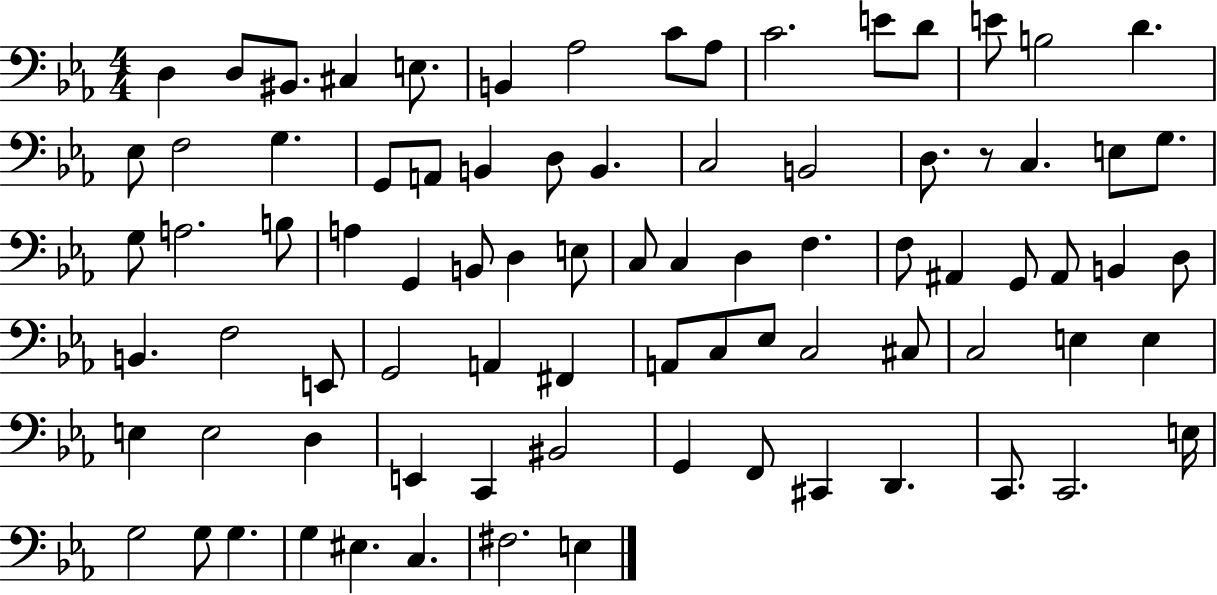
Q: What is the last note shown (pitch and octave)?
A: E3